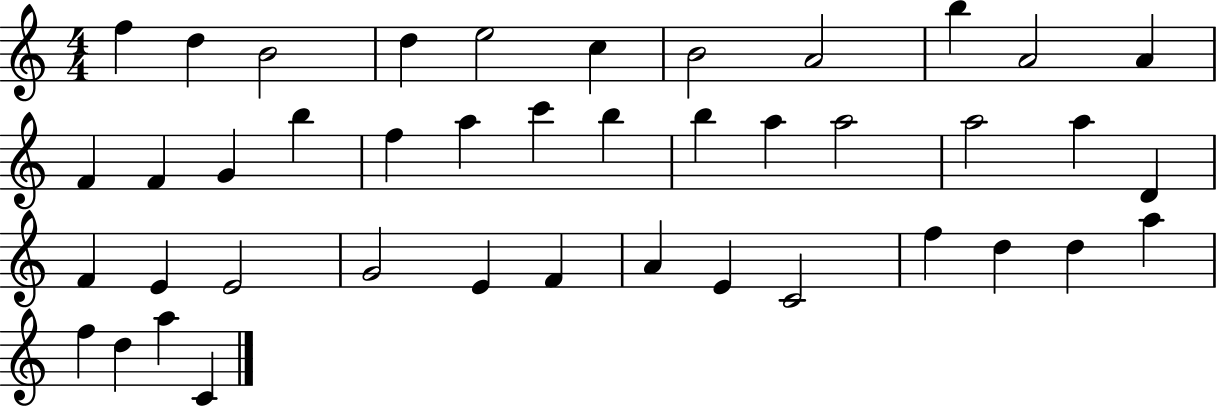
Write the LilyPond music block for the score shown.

{
  \clef treble
  \numericTimeSignature
  \time 4/4
  \key c \major
  f''4 d''4 b'2 | d''4 e''2 c''4 | b'2 a'2 | b''4 a'2 a'4 | \break f'4 f'4 g'4 b''4 | f''4 a''4 c'''4 b''4 | b''4 a''4 a''2 | a''2 a''4 d'4 | \break f'4 e'4 e'2 | g'2 e'4 f'4 | a'4 e'4 c'2 | f''4 d''4 d''4 a''4 | \break f''4 d''4 a''4 c'4 | \bar "|."
}